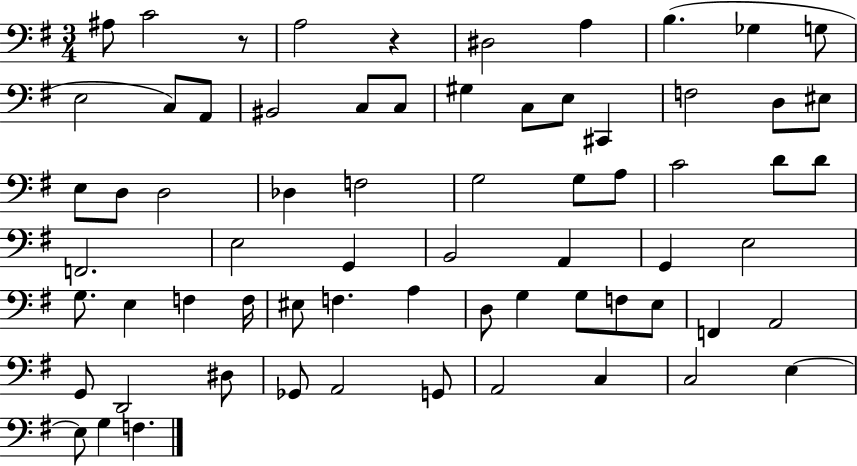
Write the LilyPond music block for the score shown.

{
  \clef bass
  \numericTimeSignature
  \time 3/4
  \key g \major
  ais8 c'2 r8 | a2 r4 | dis2 a4 | b4.( ges4 g8 | \break e2 c8) a,8 | bis,2 c8 c8 | gis4 c8 e8 cis,4 | f2 d8 eis8 | \break e8 d8 d2 | des4 f2 | g2 g8 a8 | c'2 d'8 d'8 | \break f,2. | e2 g,4 | b,2 a,4 | g,4 e2 | \break g8. e4 f4 f16 | eis8 f4. a4 | d8 g4 g8 f8 e8 | f,4 a,2 | \break g,8 d,2 dis8 | ges,8 a,2 g,8 | a,2 c4 | c2 e4~ | \break e8 g4 f4. | \bar "|."
}